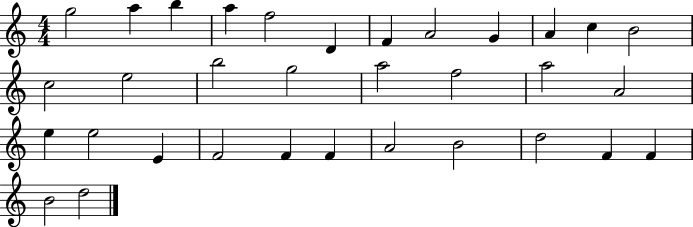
{
  \clef treble
  \numericTimeSignature
  \time 4/4
  \key c \major
  g''2 a''4 b''4 | a''4 f''2 d'4 | f'4 a'2 g'4 | a'4 c''4 b'2 | \break c''2 e''2 | b''2 g''2 | a''2 f''2 | a''2 a'2 | \break e''4 e''2 e'4 | f'2 f'4 f'4 | a'2 b'2 | d''2 f'4 f'4 | \break b'2 d''2 | \bar "|."
}